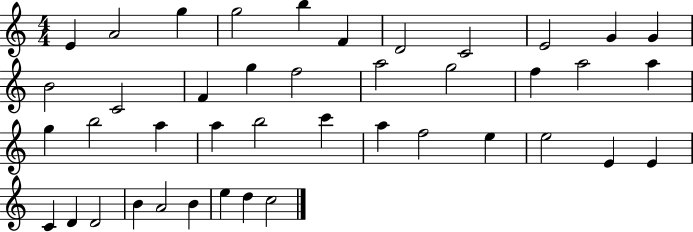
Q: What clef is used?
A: treble